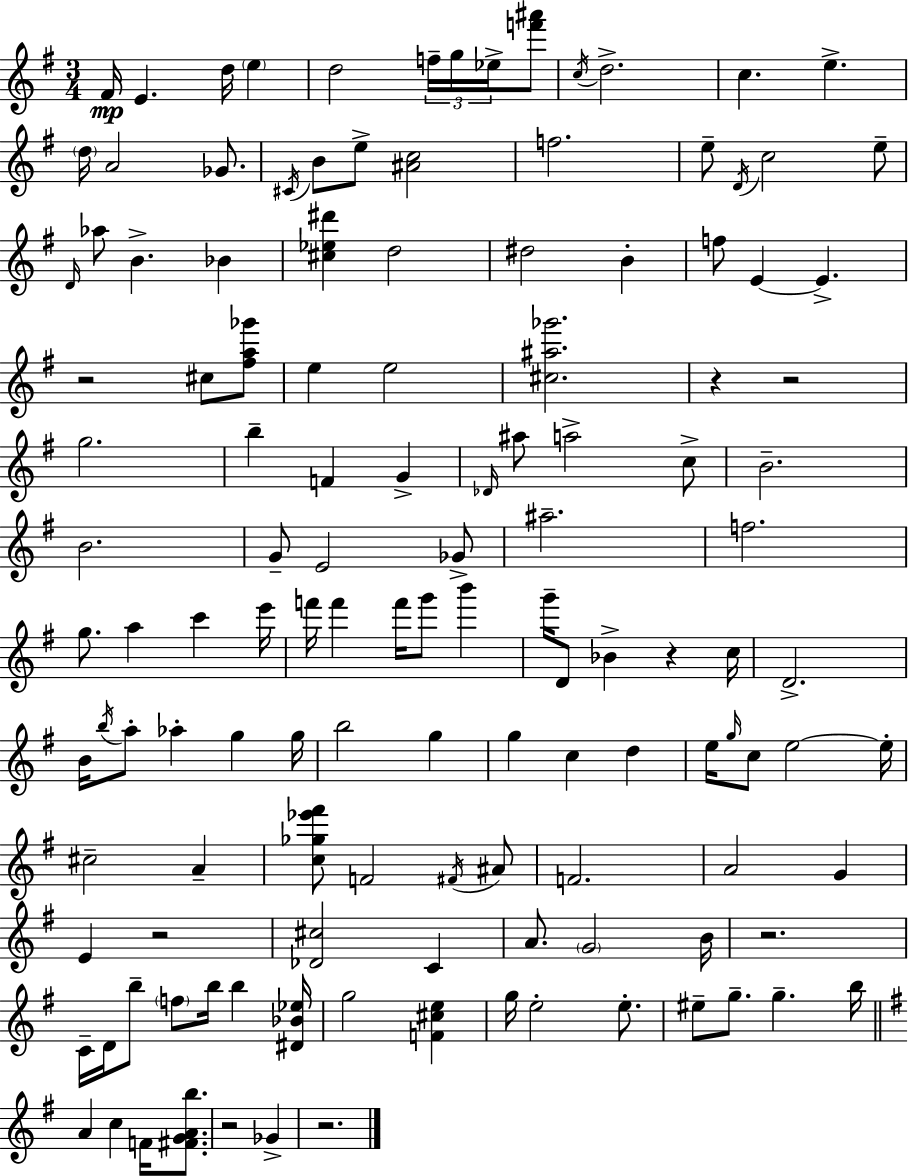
{
  \clef treble
  \numericTimeSignature
  \time 3/4
  \key g \major
  fis'16\mp e'4. d''16 \parenthesize e''4 | d''2 \tuplet 3/2 { f''16-- g''16 ees''16-> } <f''' ais'''>8 | \acciaccatura { c''16 } d''2.-> | c''4. e''4.-> | \break \parenthesize d''16 a'2 ges'8. | \acciaccatura { cis'16 } b'8 e''8-> <ais' c''>2 | f''2. | e''8-- \acciaccatura { d'16 } c''2 e''8-- | \break \grace { d'16 } aes''8 b'4.-> bes'4 | <cis'' ees'' dis'''>4 d''2 | dis''2 b'4-. | f''8 e'4~ e'4.-> | \break r2 cis''8 <fis'' a'' ges'''>8 | e''4 e''2 | <cis'' ais'' ges'''>2. | r4 r2 | \break g''2. | b''4-- f'4 g'4-> | \grace { des'16 } ais''8 a''2-> c''8-> | b'2.-- | \break b'2. | g'8-- e'2 ges'8-> | ais''2.-- | f''2. | \break g''8. a''4 c'''4 e'''16 | f'''16 f'''4 f'''16 g'''8 b'''4 | g'''16-- d'8 bes'4-> r4 c''16 | d'2.-> | \break b'16 \acciaccatura { b''16 } a''8-. aes''4-. g''4 g''16 | b''2 g''4 | g''4 c''4 d''4 | e''16 \grace { g''16 } c''8 e''2~ e''16-. | \break cis''2-- a'4-- | <c'' ges'' ees''' fis'''>8 f'2 \acciaccatura { fis'16 } ais'8 | f'2. | a'2 g'4 | \break e'4 r2 | <des' cis''>2 c'4 | a'8. \parenthesize g'2 b'16 | r2. | \break c'16-- d'16 b''8-- \parenthesize f''8 b''16 b''4 <dis' bes' ees''>16 | g''2 <f' cis'' e''>4 | g''16 e''2-. e''8.-. | eis''8-- g''8.-- g''4.-- b''16 | \break \bar "||" \break \key e \minor a'4 c''4 f'16 <fis' g' a' b''>8. | r2 ges'4-> | r2. | \bar "|."
}